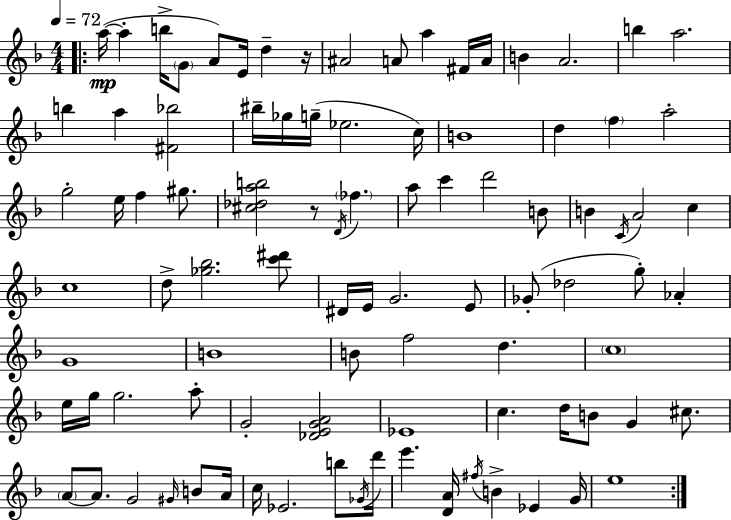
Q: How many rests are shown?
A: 2